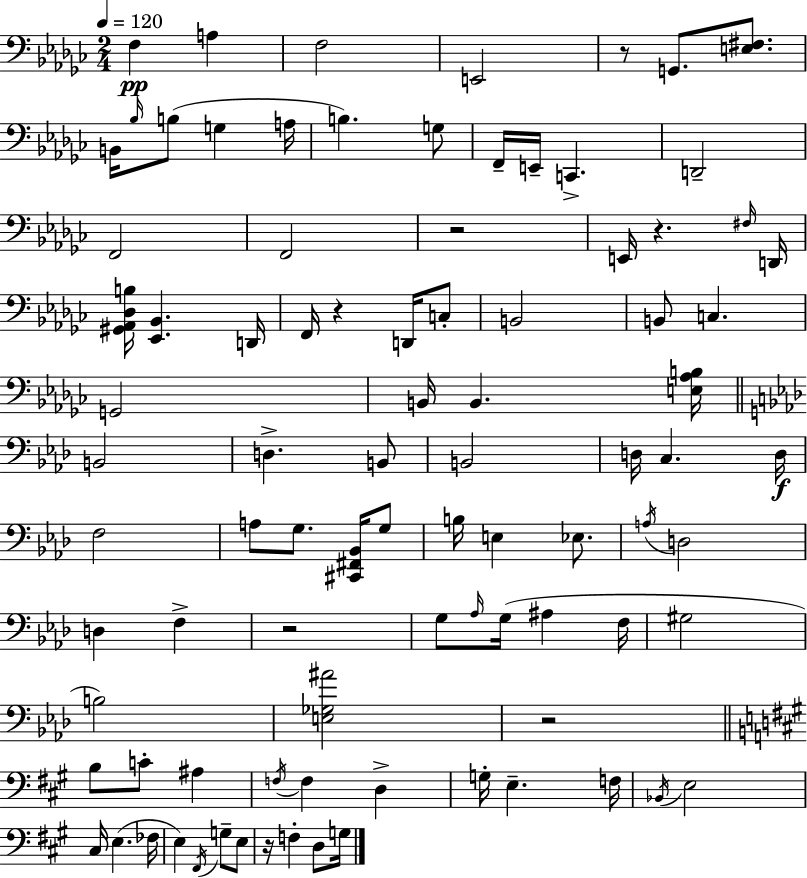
{
  \clef bass
  \numericTimeSignature
  \time 2/4
  \key ees \minor
  \tempo 4 = 120
  f4\pp a4 | f2 | e,2 | r8 g,8. <e fis>8. | \break b,16 \grace { bes16 } b8( g4 a16 | b4.) g8 | f,16-- e,16-- c,4.-> | d,2-- | \break f,2 | f,2 | r2 | e,16 r4. \grace { fis16 } d,16 | \break <gis, aes, des b>16 <ees, bes,>4. d,16 | f,16 r4 d,16 c8-. | b,2 | b,8 c4. | \break g,2 | b,16 b,4. <e aes b>16 | \bar "||" \break \key f \minor b,2 | d4.-> b,8 | b,2 | d16 c4. d16\f | \break f2 | a8 g8. <cis, fis, bes,>16 g8 | b16 e4 ees8. | \acciaccatura { a16 } d2 | \break d4 f4-> | r2 | g8 \grace { aes16 }( g16 ais4 f16 | gis2 | \break b2) | <e ges ais'>2 | r2 | \bar "||" \break \key a \major b8 c'8-. ais4 | \acciaccatura { f16 } f4 d4-> | g16-. e4.-- f16 | \acciaccatura { bes,16 } e2 | \break cis16 e4.( fes16 | e4) \acciaccatura { fis,16 } g8-- e8 | r16 f4-. d8 g16 | \bar "|."
}